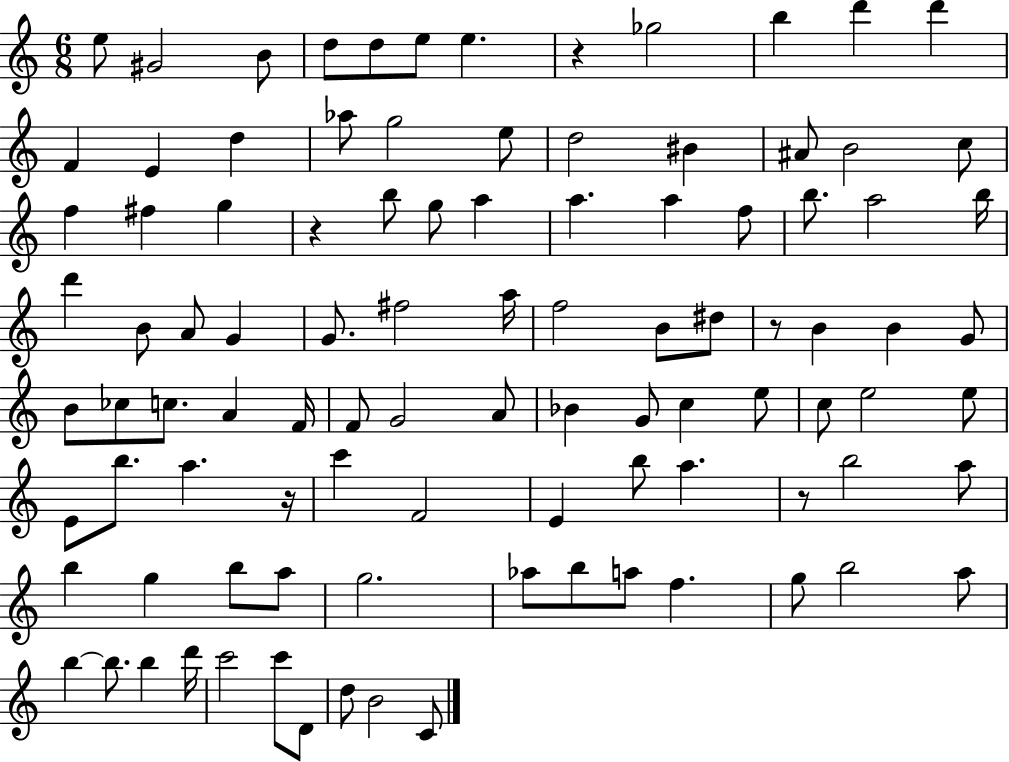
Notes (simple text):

E5/e G#4/h B4/e D5/e D5/e E5/e E5/q. R/q Gb5/h B5/q D6/q D6/q F4/q E4/q D5/q Ab5/e G5/h E5/e D5/h B#4/q A#4/e B4/h C5/e F5/q F#5/q G5/q R/q B5/e G5/e A5/q A5/q. A5/q F5/e B5/e. A5/h B5/s D6/q B4/e A4/e G4/q G4/e. F#5/h A5/s F5/h B4/e D#5/e R/e B4/q B4/q G4/e B4/e Cb5/e C5/e. A4/q F4/s F4/e G4/h A4/e Bb4/q G4/e C5/q E5/e C5/e E5/h E5/e E4/e B5/e. A5/q. R/s C6/q F4/h E4/q B5/e A5/q. R/e B5/h A5/e B5/q G5/q B5/e A5/e G5/h. Ab5/e B5/e A5/e F5/q. G5/e B5/h A5/e B5/q B5/e. B5/q D6/s C6/h C6/e D4/e D5/e B4/h C4/e